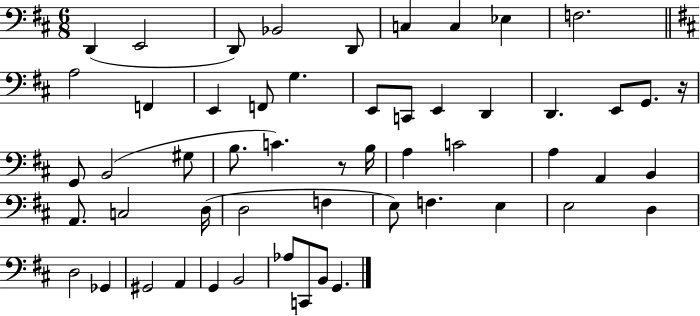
X:1
T:
M:6/8
L:1/8
K:D clef=bass
(D,,2 E,,4 | D,,) _B,,4 D,, | =C,2 =C,2 _E,2 | =F,6 ||
K:Bm clef=bass
A,4 =F,,2 | E,,2 =F,, G,3 | E,, =C,, E,,2 D,,2 | D,,3 E,, G,,3/2 z/2 |
G,, (B,,4 ^G, | B,3/2 =C3) z B,/2 | A,2 =C4 | A,2 A,,2 B,,2 |
A,,3/2 =C,4 (D,/2 | D,4 =F,2 | E,) =F,3 E,2 | E,4 D,2 |
D,4 _G,,2 | ^G,,4 A,,2 | G,,2 B,,4 | _A, =C,, B,, G,,3 |]